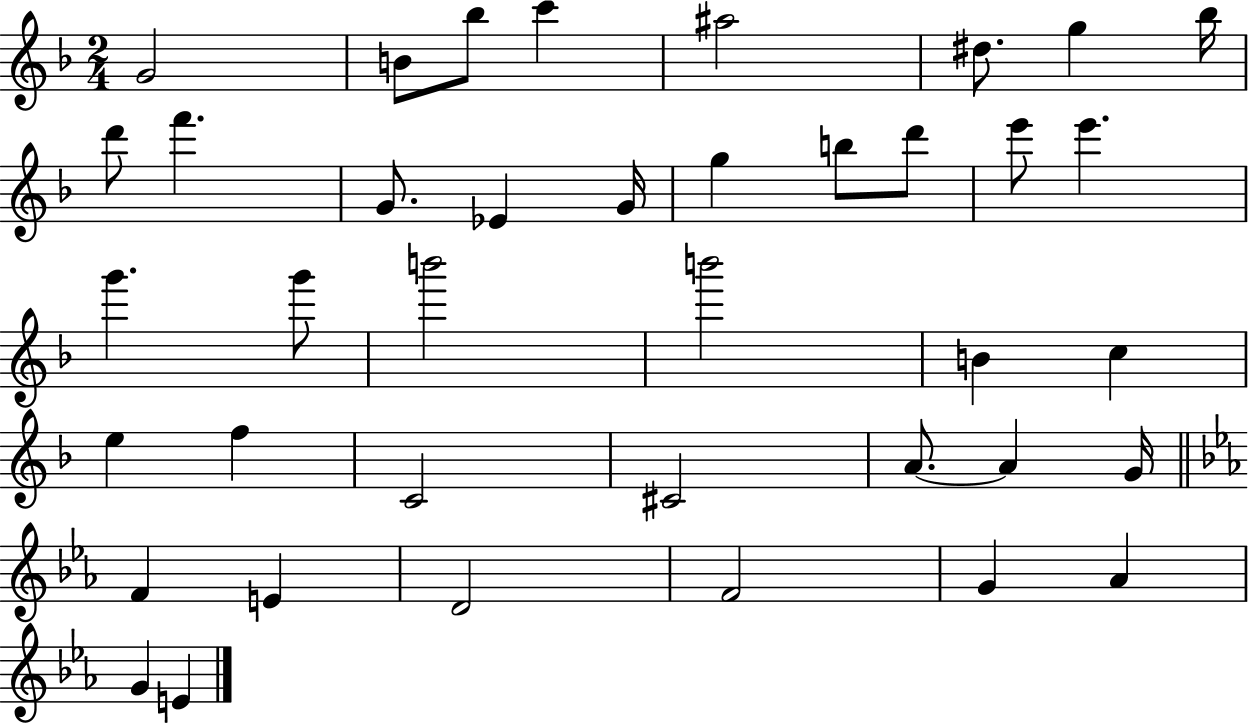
{
  \clef treble
  \numericTimeSignature
  \time 2/4
  \key f \major
  g'2 | b'8 bes''8 c'''4 | ais''2 | dis''8. g''4 bes''16 | \break d'''8 f'''4. | g'8. ees'4 g'16 | g''4 b''8 d'''8 | e'''8 e'''4. | \break g'''4. g'''8 | b'''2 | b'''2 | b'4 c''4 | \break e''4 f''4 | c'2 | cis'2 | a'8.~ a'4 g'16 | \break \bar "||" \break \key ees \major f'4 e'4 | d'2 | f'2 | g'4 aes'4 | \break g'4 e'4 | \bar "|."
}